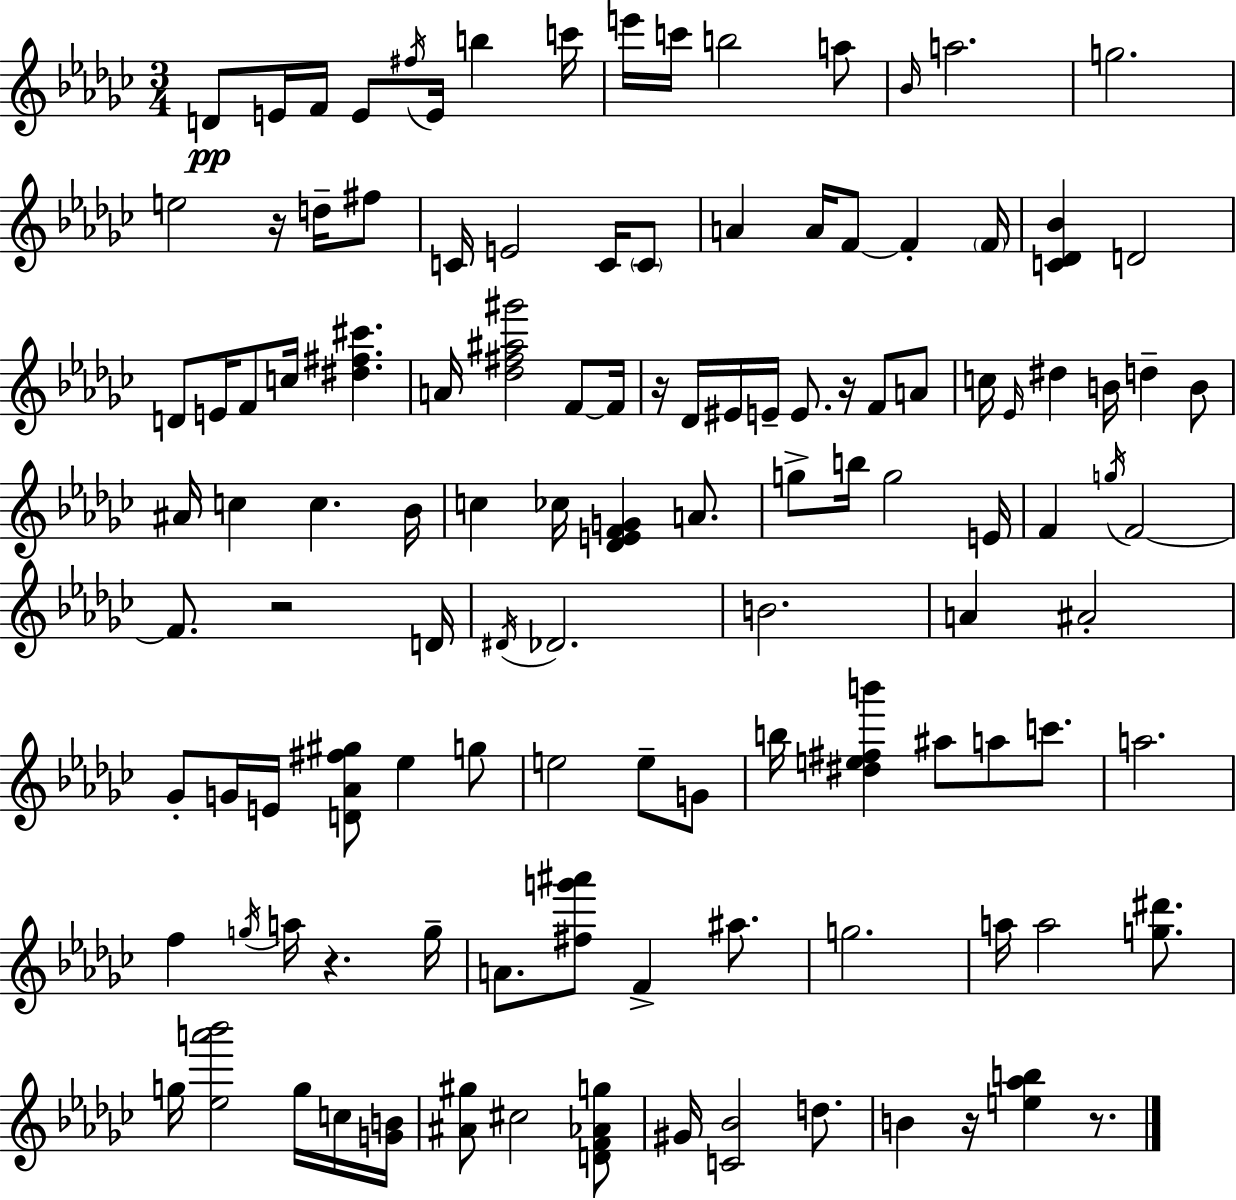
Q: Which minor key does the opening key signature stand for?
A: Eb minor